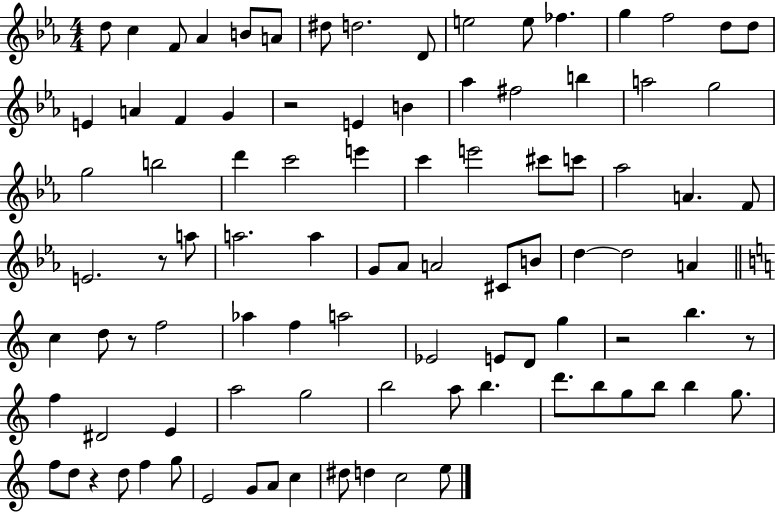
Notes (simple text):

D5/e C5/q F4/e Ab4/q B4/e A4/e D#5/e D5/h. D4/e E5/h E5/e Fb5/q. G5/q F5/h D5/e D5/e E4/q A4/q F4/q G4/q R/h E4/q B4/q Ab5/q F#5/h B5/q A5/h G5/h G5/h B5/h D6/q C6/h E6/q C6/q E6/h C#6/e C6/e Ab5/h A4/q. F4/e E4/h. R/e A5/e A5/h. A5/q G4/e Ab4/e A4/h C#4/e B4/e D5/q D5/h A4/q C5/q D5/e R/e F5/h Ab5/q F5/q A5/h Eb4/h E4/e D4/e G5/q R/h B5/q. R/e F5/q D#4/h E4/q A5/h G5/h B5/h A5/e B5/q. D6/e. B5/e G5/e B5/e B5/q G5/e. F5/e D5/e R/q D5/e F5/q G5/e E4/h G4/e A4/e C5/q D#5/e D5/q C5/h E5/e